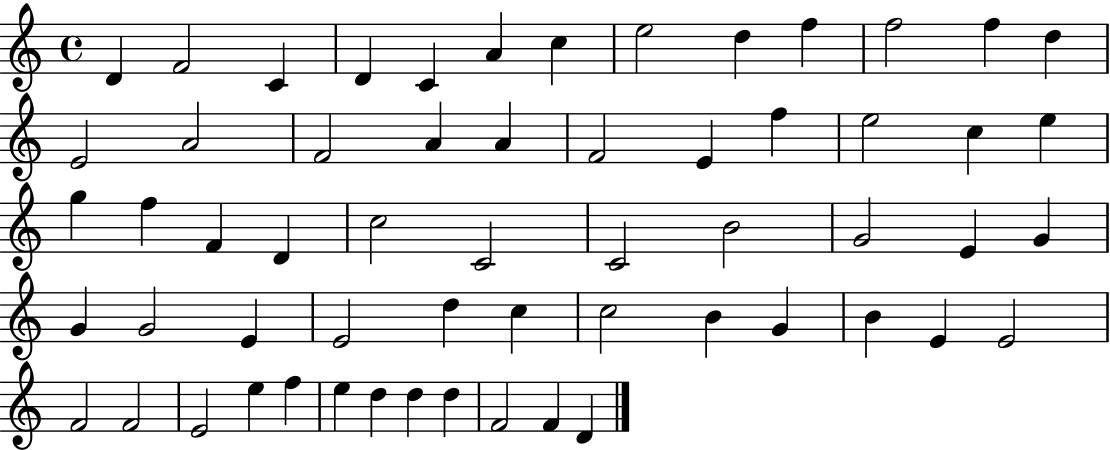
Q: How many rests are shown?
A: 0